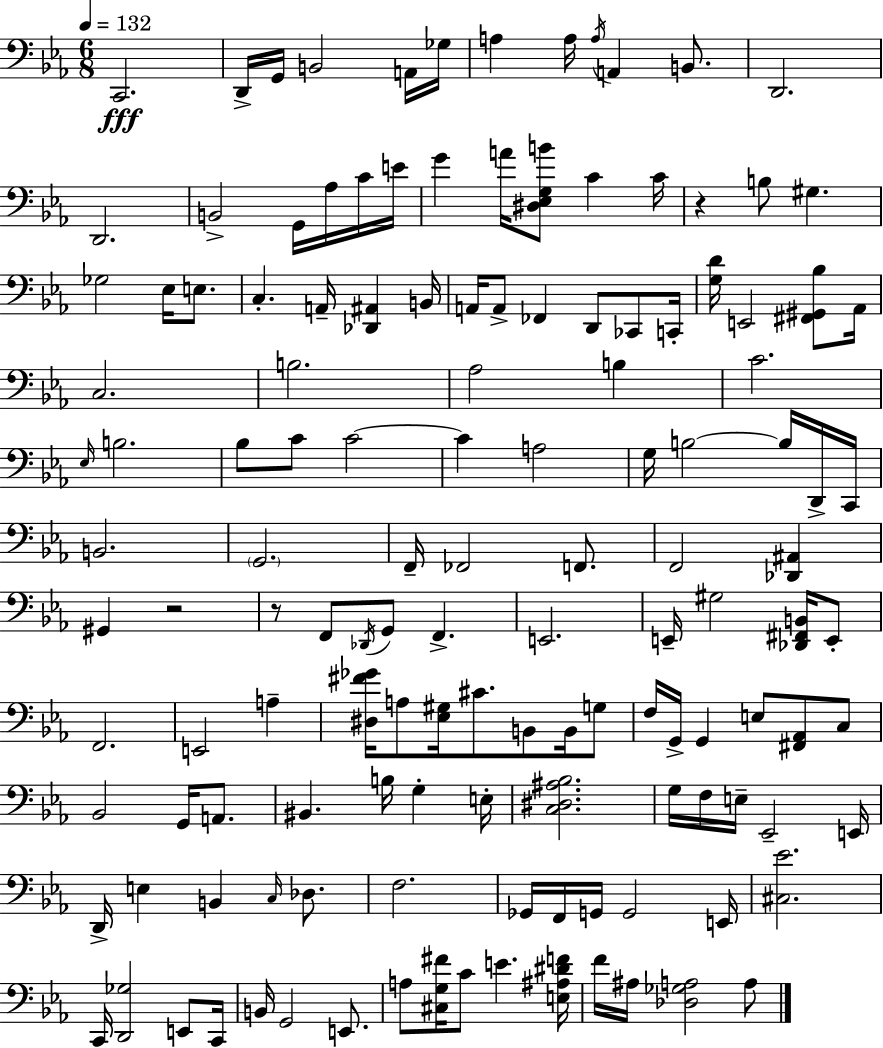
C2/h. D2/s G2/s B2/h A2/s Gb3/s A3/q A3/s {A3/s} A2/q B2/e. D2/h. D2/h. B2/h G2/s Ab3/s C4/s E4/s G4/q A4/s [D#3,Eb3,G3,B4]/e C4/q C4/s R/q B3/e G#3/q. Gb3/h Eb3/s E3/e. C3/q. A2/s [Db2,A#2]/q B2/s A2/s A2/e Fb2/q D2/e Cb2/e C2/s [G3,D4]/s E2/h [F#2,G#2,Bb3]/e Ab2/s C3/h. B3/h. Ab3/h B3/q C4/h. {Eb3/s} B3/h. Bb3/e C4/e C4/h C4/q A3/h G3/s B3/h B3/s D2/s C2/s B2/h. G2/h. F2/s Fb2/h F2/e. F2/h [Db2,A#2]/q G#2/q R/h R/e F2/e {Db2/s} G2/e F2/q. E2/h. E2/s G#3/h [Db2,F#2,B2]/s E2/e F2/h. E2/h A3/q [D#3,F#4,Gb4]/s A3/e [Eb3,G#3]/s C#4/e. B2/e B2/s G3/e F3/s G2/s G2/q E3/e [F#2,Ab2]/e C3/e Bb2/h G2/s A2/e. B#2/q. B3/s G3/q E3/s [C3,D#3,A#3,Bb3]/h. G3/s F3/s E3/s Eb2/h E2/s D2/s E3/q B2/q {C3/s} Db3/e. F3/h. Gb2/s F2/s G2/s G2/h E2/s [C#3,Eb4]/h. C2/s [D2,Gb3]/h E2/e C2/s B2/s G2/h E2/e. A3/e [C#3,G3,F#4]/s C4/e E4/q. [E3,A#3,D#4,F4]/s F4/s A#3/s [Db3,Gb3,A3]/h A3/e